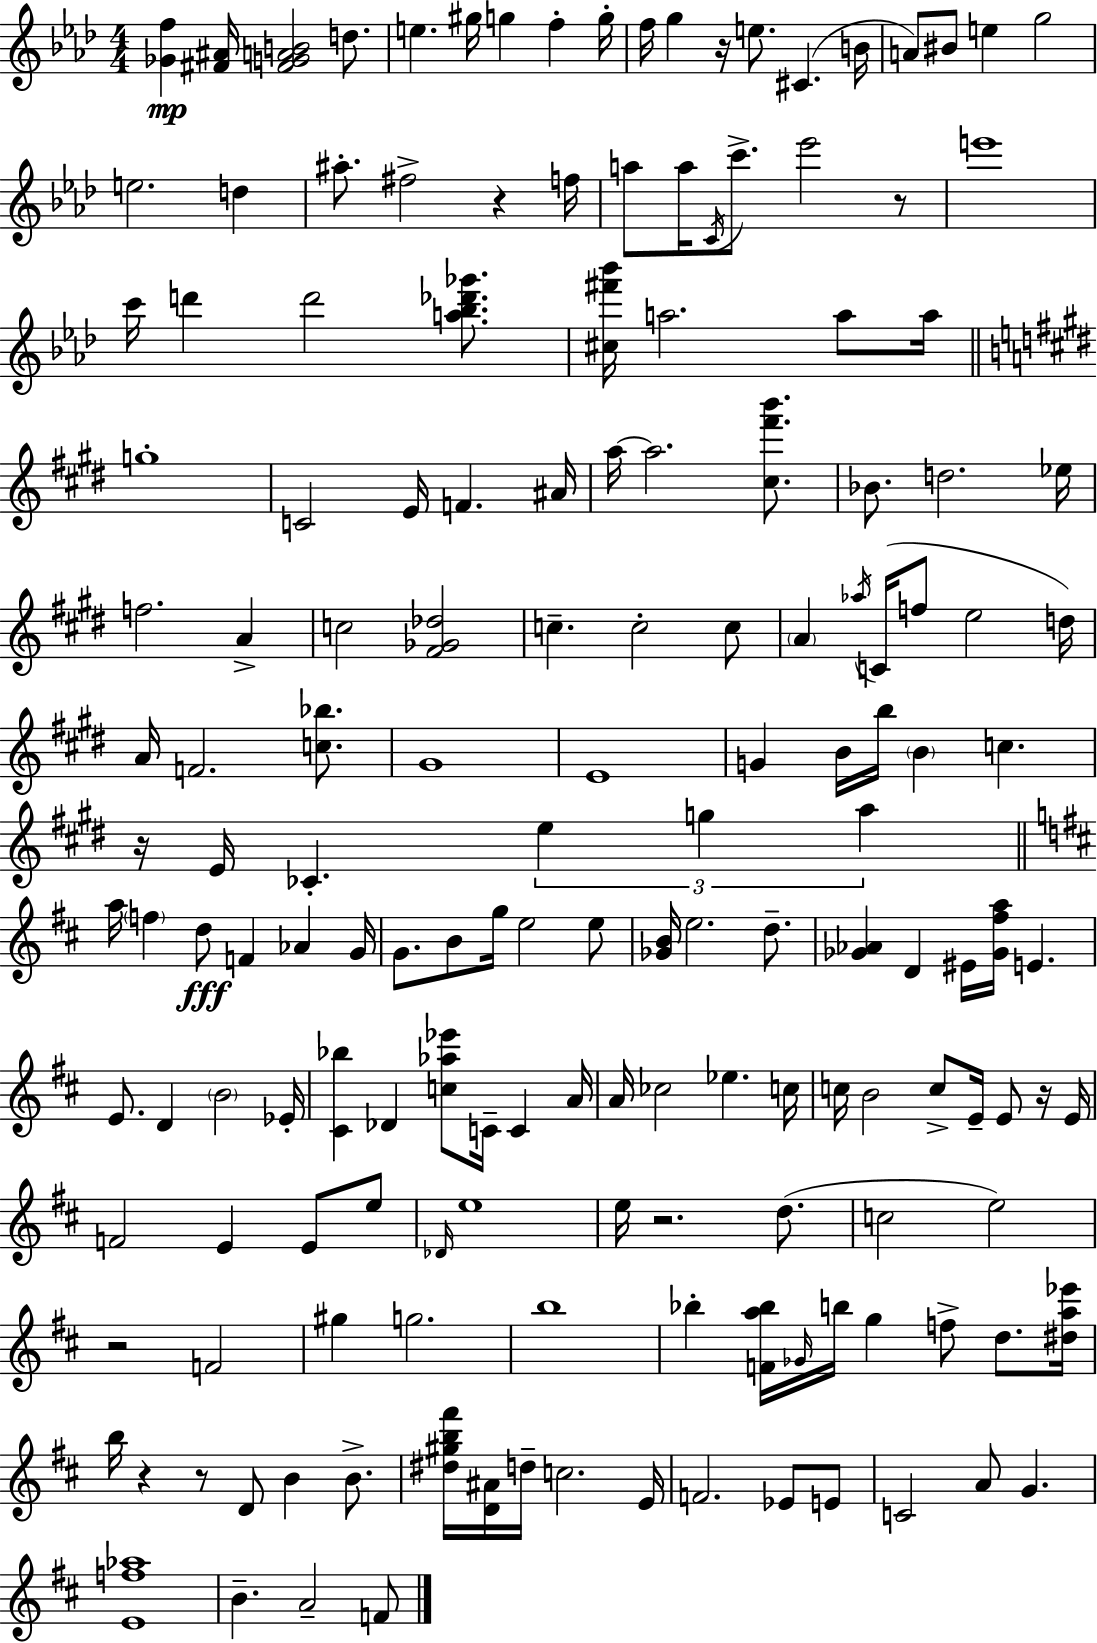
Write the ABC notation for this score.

X:1
T:
M:4/4
L:1/8
K:Fm
!mp![_Gf]2 [^F^A]/2 [^F=G=A=B]4 =d3/2 | =e3 ^g/2 =g2 .f2 .=g/2 | f/2 g2 z/2 =e3/2 (^C3 =B/2 | =A) ^B =e2 g4 |
=e6 =d2 | .^a3/2 !accent!^f4 z2 =f/2 | =a =a/2 {/C/2} !accent!c'3/2 e'4 z | =e'8 |
c'/2 =d'2 =d'4 [=ab_d'_g']3/2 | [^c^f'b']/2 =a6 =a =a/2 ||
K:E
.=g8 | =C4 E/2 =F3 ^A/2 | a/2- a6 [cf'b']3/2 | _B3/2 =d6 _e/2 |
=f6 !accent!A2 | =c4 [F_G_d]4 | !tenuto!=c3 .=c4 =c | A2 {/_a/2} (=C/2 =f e4 =d/2) |
A/2 =F6 [=c_b]3/2 | G8 | E8 | =G2 B/2 b/2 B2 =c3 |
z/2 E/2 ._C3 (3e2 =g2 a2 ||
K:Bm
a/2 =f2 !fff!d =F2 _A2 G/2 | G3/2 B g/2 e4 e | [_GB]/2 e6 !tenuto!d3/2 | [_G_A]2 D2 ^E/2 [_Gf=a]/2 =E3 |
E3/2 D2 B4 ._E/2 | [C_b]2 _D2 [=c_a_e'] !tenuto!=C/2 =C2 =A/2 | A/2 _c4 _e3 =c/2 | =c/2 B4 !accent!=c !tenuto!E/2 E z/2 E/2 |
=F4 E2 E e | {_D/2} e8 | e/2 z6 (d3/2 | =c4 e4) |
z4 =F4 | ^g2 =g6 | b8 | ._b2 [=Fa_b]/2 {_G/2} =b/2 =g2 !accent!=f d3/2 [^da_e']/2 |
b/2 z2 z D B2 !accent!B3/2 | [^d^gbf']/2 [=D^A]/2 !tenuto!=d/2 =c6 E/2 | =F6 _E =E | =C4 A G3 |
[E=f_a]8 | !tenuto!B3 !tenuto!A4 =F |]